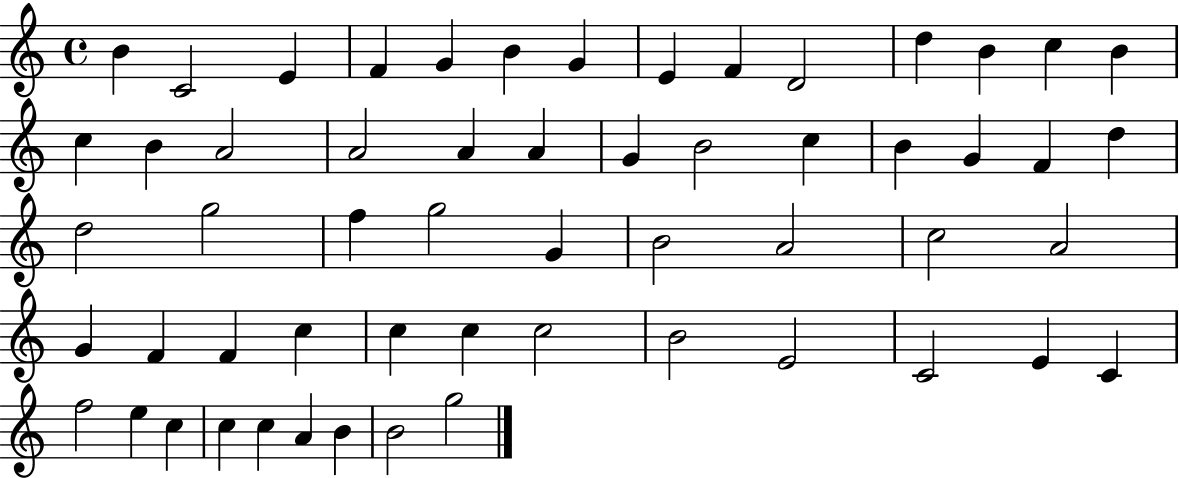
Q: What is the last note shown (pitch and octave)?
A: G5